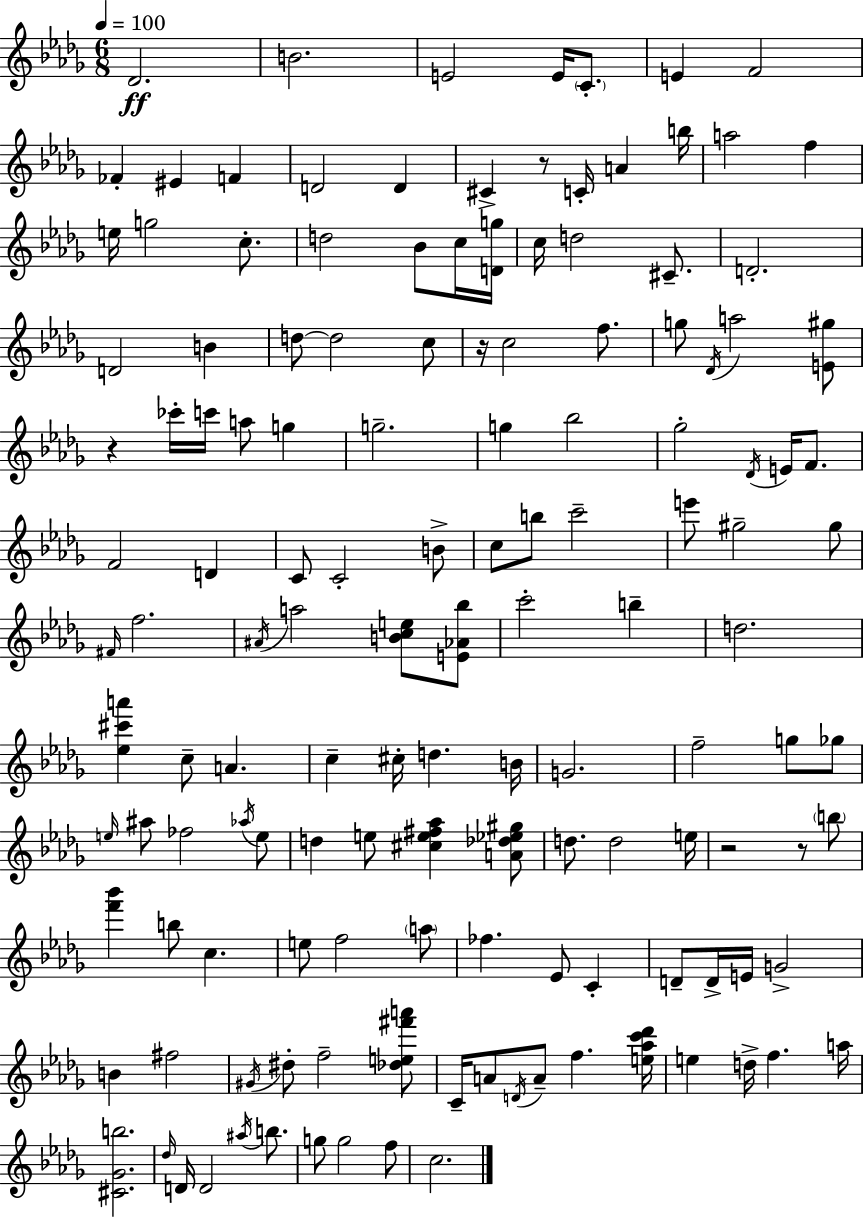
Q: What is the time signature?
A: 6/8